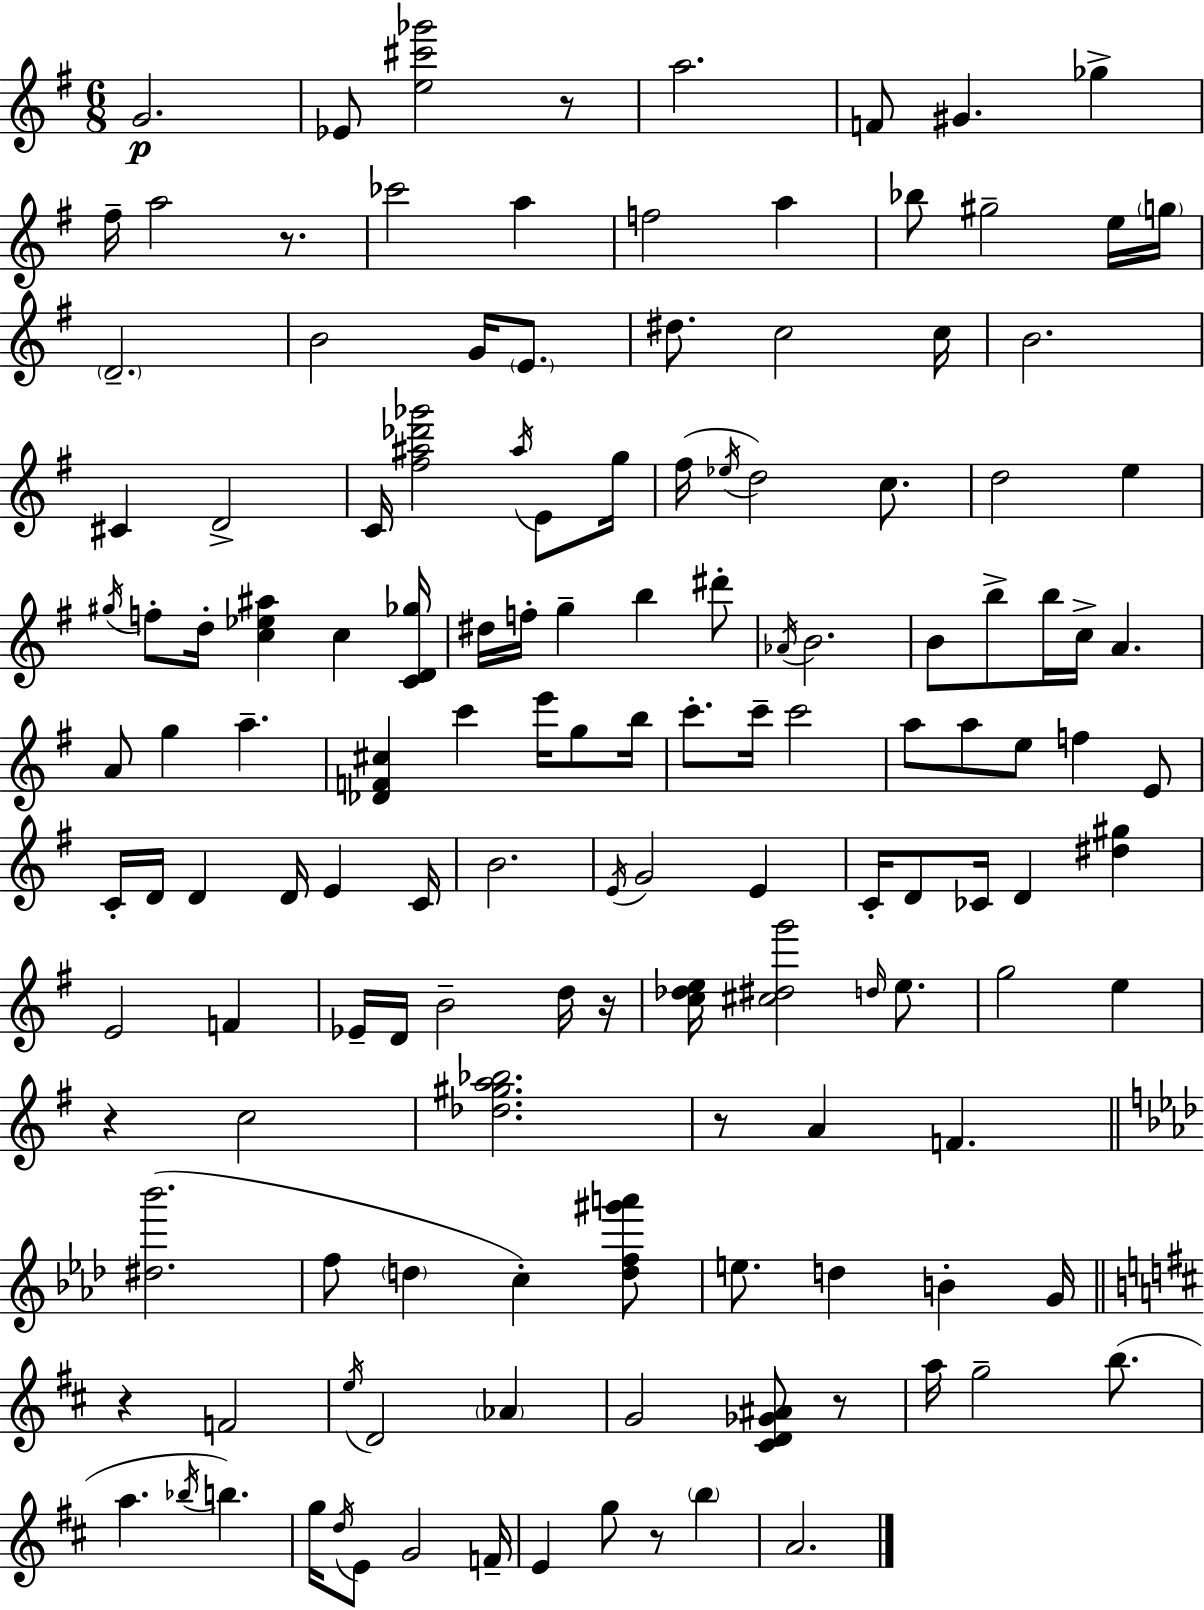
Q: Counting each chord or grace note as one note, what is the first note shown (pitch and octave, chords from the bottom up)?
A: G4